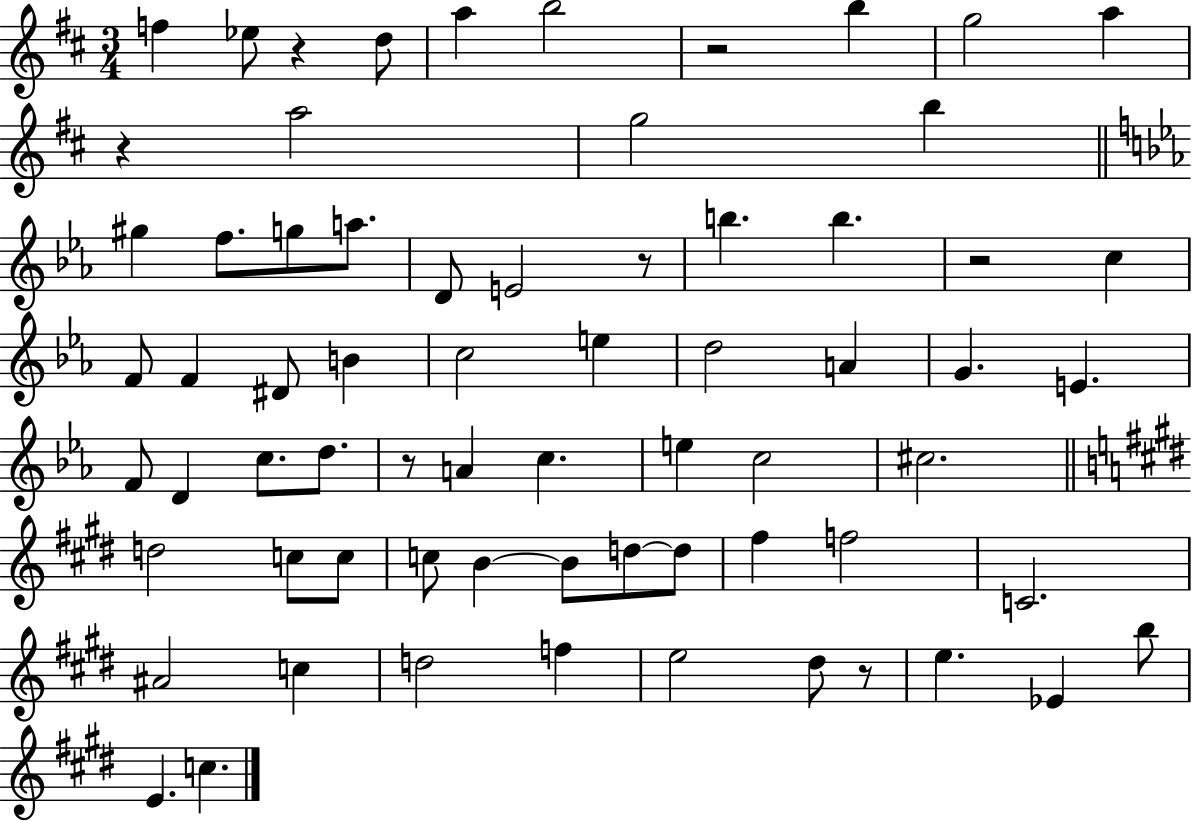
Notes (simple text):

F5/q Eb5/e R/q D5/e A5/q B5/h R/h B5/q G5/h A5/q R/q A5/h G5/h B5/q G#5/q F5/e. G5/e A5/e. D4/e E4/h R/e B5/q. B5/q. R/h C5/q F4/e F4/q D#4/e B4/q C5/h E5/q D5/h A4/q G4/q. E4/q. F4/e D4/q C5/e. D5/e. R/e A4/q C5/q. E5/q C5/h C#5/h. D5/h C5/e C5/e C5/e B4/q B4/e D5/e D5/e F#5/q F5/h C4/h. A#4/h C5/q D5/h F5/q E5/h D#5/e R/e E5/q. Eb4/q B5/e E4/q. C5/q.